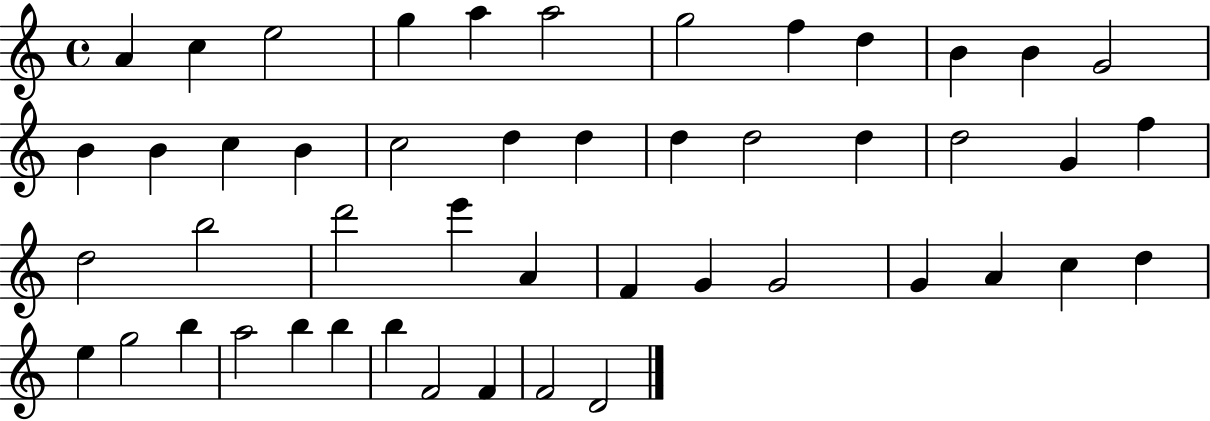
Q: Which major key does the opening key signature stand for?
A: C major